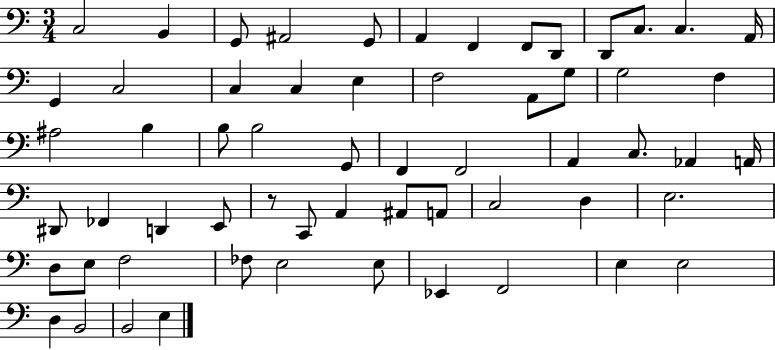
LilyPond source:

{
  \clef bass
  \numericTimeSignature
  \time 3/4
  \key c \major
  c2 b,4 | g,8 ais,2 g,8 | a,4 f,4 f,8 d,8 | d,8 c8. c4. a,16 | \break g,4 c2 | c4 c4 e4 | f2 a,8 g8 | g2 f4 | \break ais2 b4 | b8 b2 g,8 | f,4 f,2 | a,4 c8. aes,4 a,16 | \break dis,8 fes,4 d,4 e,8 | r8 c,8 a,4 ais,8 a,8 | c2 d4 | e2. | \break d8 e8 f2 | fes8 e2 e8 | ees,4 f,2 | e4 e2 | \break d4 b,2 | b,2 e4 | \bar "|."
}